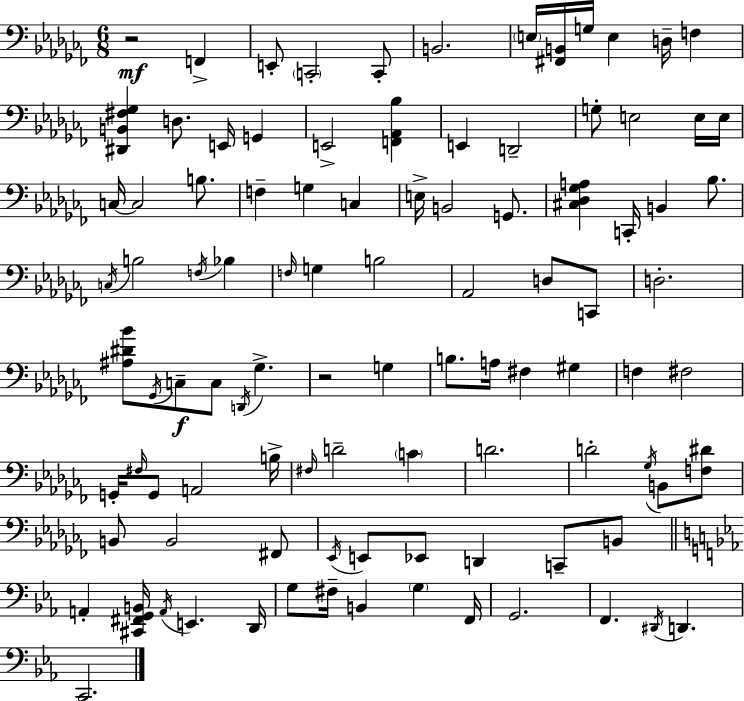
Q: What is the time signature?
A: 6/8